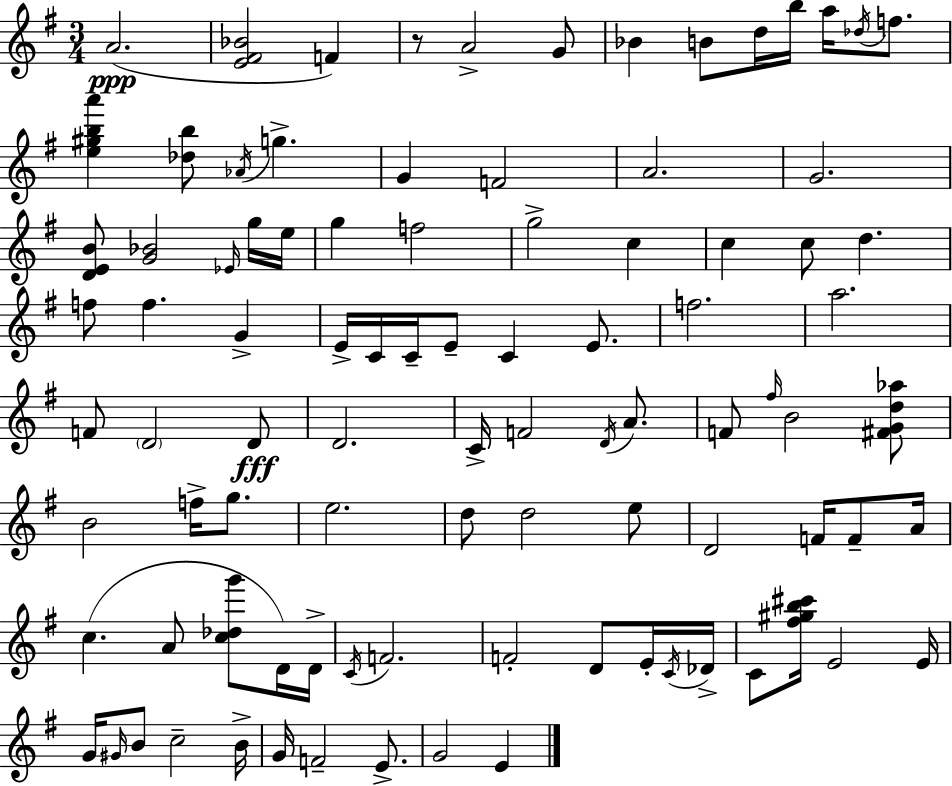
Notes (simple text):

A4/h. [E4,F#4,Bb4]/h F4/q R/e A4/h G4/e Bb4/q B4/e D5/s B5/s A5/s {Db5/s} F5/e. [E5,G#5,B5,A6]/q [Db5,B5]/e {Ab4/s} G5/q. G4/q F4/h A4/h. G4/h. [D4,E4,B4]/e [G4,Bb4]/h {Eb4/s} G5/s E5/s G5/q F5/h G5/h C5/q C5/q C5/e D5/q. F5/e F5/q. G4/q E4/s C4/s C4/s E4/e C4/q E4/e. F5/h. A5/h. F4/e D4/h D4/e D4/h. C4/s F4/h {D4/s} A4/e. F4/e {F#5/s} B4/h [F#4,G4,D5,Ab5]/e B4/h F5/s G5/e. E5/h. D5/e D5/h E5/e D4/h F4/s F4/e A4/s C5/q. A4/e [C5,Db5,G6]/e D4/s D4/s {C4/s} F4/h. F4/h D4/e E4/s {C4/s} Db4/s C4/e [F#5,G#5,B5,C#6]/s E4/h E4/s G4/s {G#4/s} B4/e C5/h B4/s G4/s F4/h E4/e. G4/h E4/q